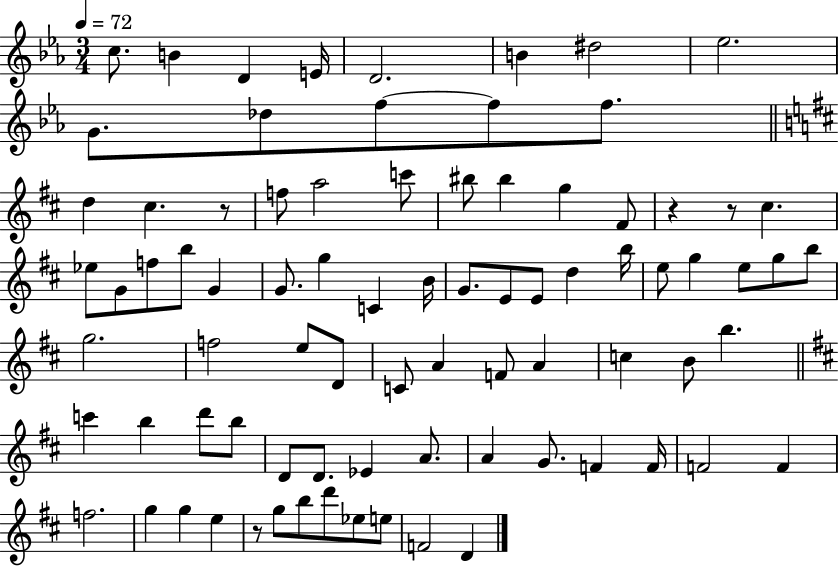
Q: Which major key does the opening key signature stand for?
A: Eb major